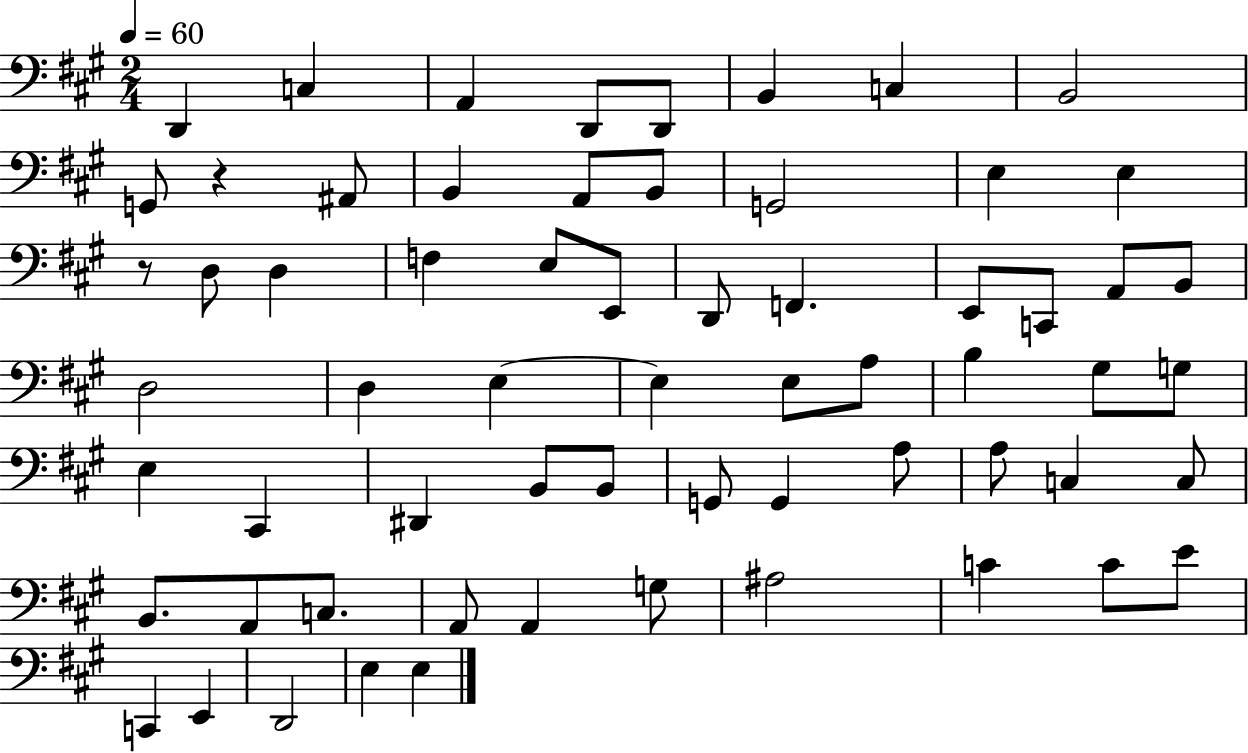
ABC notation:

X:1
T:
M:2/4
L:1/8
Q:1/4=60
K:A clef=bass
D,,2 =C,2 | A,,2 D,, D,, | B,,2 =C,2 | B,,4 |
=G,, z2 ^A,, | B,,2 A,, B,, | =G,,4 | E,2 E,2 |
z D, D,2 | =F,2 E, E,, | D,, =F,,3 | E,, =C,, A,, B,, |
D,4 | D,2 E,2- | E,2 E, A, | B,2 G, =G, |
E,2 C,,2 | ^D,,2 B,, B,, | =G,, =G,,2 A, | A, =C,2 =C, |
B,,3/2 A,, =C,3/2 | A,, A,,2 =G, | ^A,4 | =C2 =C E |
=C,,2 E,,2 | D,,4 | E,2 E,2 |]